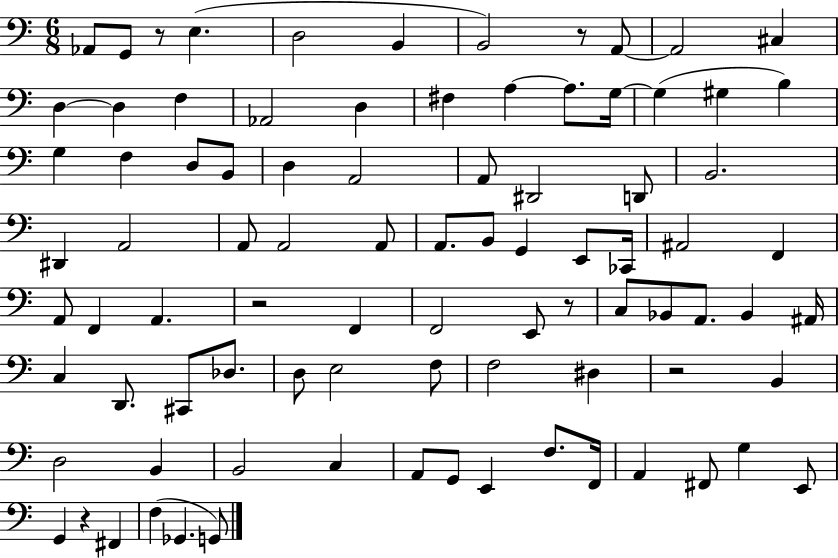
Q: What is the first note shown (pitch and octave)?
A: Ab2